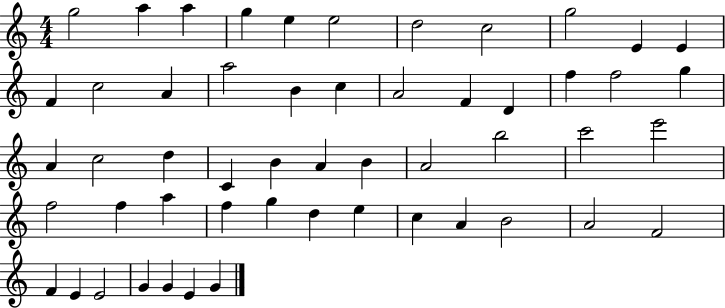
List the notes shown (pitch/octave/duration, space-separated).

G5/h A5/q A5/q G5/q E5/q E5/h D5/h C5/h G5/h E4/q E4/q F4/q C5/h A4/q A5/h B4/q C5/q A4/h F4/q D4/q F5/q F5/h G5/q A4/q C5/h D5/q C4/q B4/q A4/q B4/q A4/h B5/h C6/h E6/h F5/h F5/q A5/q F5/q G5/q D5/q E5/q C5/q A4/q B4/h A4/h F4/h F4/q E4/q E4/h G4/q G4/q E4/q G4/q